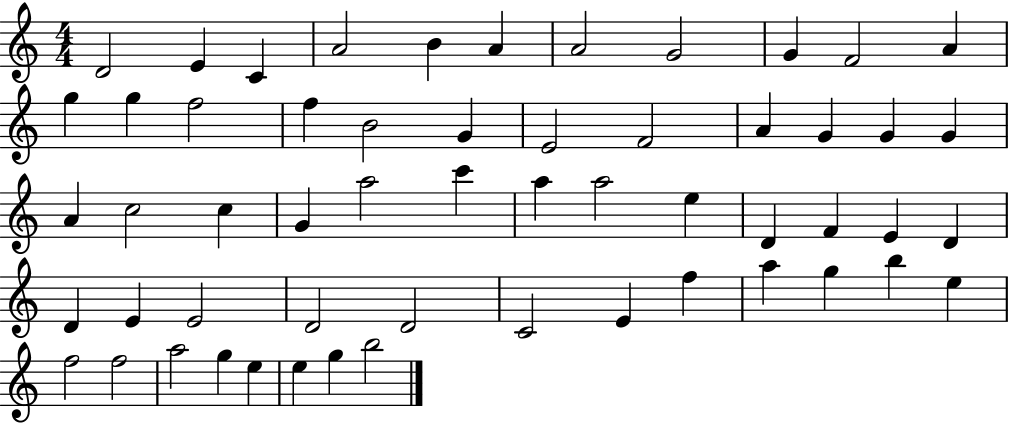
X:1
T:
M:4/4
L:1/8
K:C
D4 E2 C2 | A4 B2 A2 | A4 G4 | G2 F4 A2 |
g2 g2 f4 | f2 B4 G2 | E4 F4 | A2 G2 G2 G2 |
A2 c4 c2 | G2 a4 c'2 | a2 a4 e2 | D2 F2 E2 D2 |
D2 E2 E4 | D4 D4 | C4 E2 f2 | a2 g2 b2 e2 |
f4 f4 | a4 g2 e2 | e2 g2 b4 |]